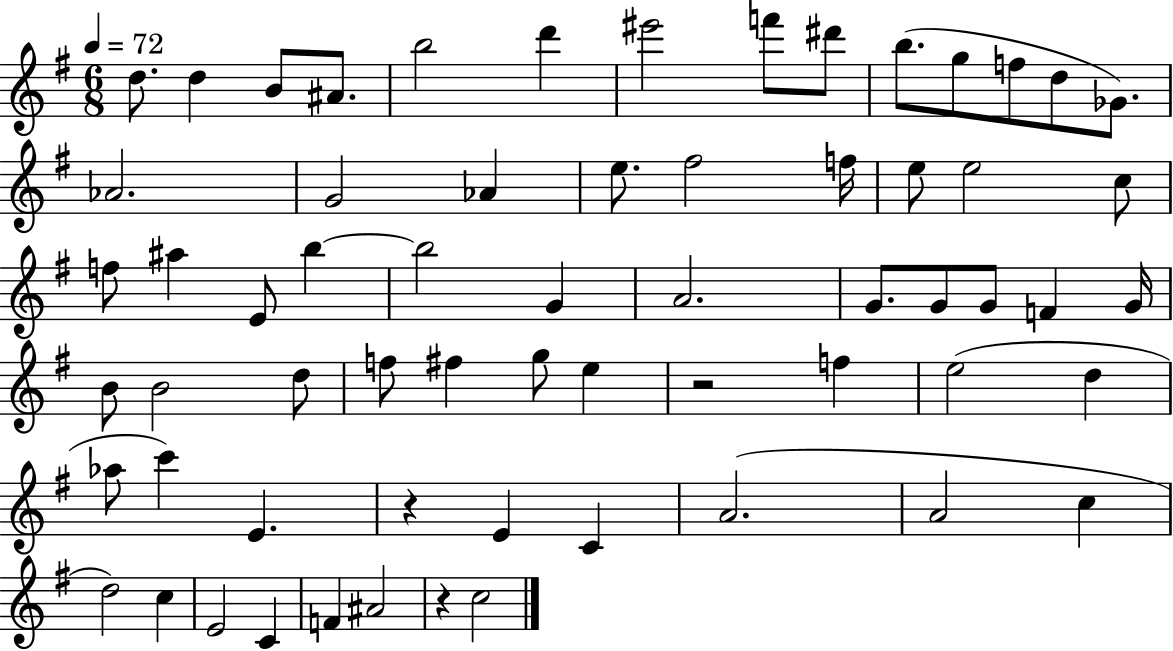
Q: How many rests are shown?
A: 3